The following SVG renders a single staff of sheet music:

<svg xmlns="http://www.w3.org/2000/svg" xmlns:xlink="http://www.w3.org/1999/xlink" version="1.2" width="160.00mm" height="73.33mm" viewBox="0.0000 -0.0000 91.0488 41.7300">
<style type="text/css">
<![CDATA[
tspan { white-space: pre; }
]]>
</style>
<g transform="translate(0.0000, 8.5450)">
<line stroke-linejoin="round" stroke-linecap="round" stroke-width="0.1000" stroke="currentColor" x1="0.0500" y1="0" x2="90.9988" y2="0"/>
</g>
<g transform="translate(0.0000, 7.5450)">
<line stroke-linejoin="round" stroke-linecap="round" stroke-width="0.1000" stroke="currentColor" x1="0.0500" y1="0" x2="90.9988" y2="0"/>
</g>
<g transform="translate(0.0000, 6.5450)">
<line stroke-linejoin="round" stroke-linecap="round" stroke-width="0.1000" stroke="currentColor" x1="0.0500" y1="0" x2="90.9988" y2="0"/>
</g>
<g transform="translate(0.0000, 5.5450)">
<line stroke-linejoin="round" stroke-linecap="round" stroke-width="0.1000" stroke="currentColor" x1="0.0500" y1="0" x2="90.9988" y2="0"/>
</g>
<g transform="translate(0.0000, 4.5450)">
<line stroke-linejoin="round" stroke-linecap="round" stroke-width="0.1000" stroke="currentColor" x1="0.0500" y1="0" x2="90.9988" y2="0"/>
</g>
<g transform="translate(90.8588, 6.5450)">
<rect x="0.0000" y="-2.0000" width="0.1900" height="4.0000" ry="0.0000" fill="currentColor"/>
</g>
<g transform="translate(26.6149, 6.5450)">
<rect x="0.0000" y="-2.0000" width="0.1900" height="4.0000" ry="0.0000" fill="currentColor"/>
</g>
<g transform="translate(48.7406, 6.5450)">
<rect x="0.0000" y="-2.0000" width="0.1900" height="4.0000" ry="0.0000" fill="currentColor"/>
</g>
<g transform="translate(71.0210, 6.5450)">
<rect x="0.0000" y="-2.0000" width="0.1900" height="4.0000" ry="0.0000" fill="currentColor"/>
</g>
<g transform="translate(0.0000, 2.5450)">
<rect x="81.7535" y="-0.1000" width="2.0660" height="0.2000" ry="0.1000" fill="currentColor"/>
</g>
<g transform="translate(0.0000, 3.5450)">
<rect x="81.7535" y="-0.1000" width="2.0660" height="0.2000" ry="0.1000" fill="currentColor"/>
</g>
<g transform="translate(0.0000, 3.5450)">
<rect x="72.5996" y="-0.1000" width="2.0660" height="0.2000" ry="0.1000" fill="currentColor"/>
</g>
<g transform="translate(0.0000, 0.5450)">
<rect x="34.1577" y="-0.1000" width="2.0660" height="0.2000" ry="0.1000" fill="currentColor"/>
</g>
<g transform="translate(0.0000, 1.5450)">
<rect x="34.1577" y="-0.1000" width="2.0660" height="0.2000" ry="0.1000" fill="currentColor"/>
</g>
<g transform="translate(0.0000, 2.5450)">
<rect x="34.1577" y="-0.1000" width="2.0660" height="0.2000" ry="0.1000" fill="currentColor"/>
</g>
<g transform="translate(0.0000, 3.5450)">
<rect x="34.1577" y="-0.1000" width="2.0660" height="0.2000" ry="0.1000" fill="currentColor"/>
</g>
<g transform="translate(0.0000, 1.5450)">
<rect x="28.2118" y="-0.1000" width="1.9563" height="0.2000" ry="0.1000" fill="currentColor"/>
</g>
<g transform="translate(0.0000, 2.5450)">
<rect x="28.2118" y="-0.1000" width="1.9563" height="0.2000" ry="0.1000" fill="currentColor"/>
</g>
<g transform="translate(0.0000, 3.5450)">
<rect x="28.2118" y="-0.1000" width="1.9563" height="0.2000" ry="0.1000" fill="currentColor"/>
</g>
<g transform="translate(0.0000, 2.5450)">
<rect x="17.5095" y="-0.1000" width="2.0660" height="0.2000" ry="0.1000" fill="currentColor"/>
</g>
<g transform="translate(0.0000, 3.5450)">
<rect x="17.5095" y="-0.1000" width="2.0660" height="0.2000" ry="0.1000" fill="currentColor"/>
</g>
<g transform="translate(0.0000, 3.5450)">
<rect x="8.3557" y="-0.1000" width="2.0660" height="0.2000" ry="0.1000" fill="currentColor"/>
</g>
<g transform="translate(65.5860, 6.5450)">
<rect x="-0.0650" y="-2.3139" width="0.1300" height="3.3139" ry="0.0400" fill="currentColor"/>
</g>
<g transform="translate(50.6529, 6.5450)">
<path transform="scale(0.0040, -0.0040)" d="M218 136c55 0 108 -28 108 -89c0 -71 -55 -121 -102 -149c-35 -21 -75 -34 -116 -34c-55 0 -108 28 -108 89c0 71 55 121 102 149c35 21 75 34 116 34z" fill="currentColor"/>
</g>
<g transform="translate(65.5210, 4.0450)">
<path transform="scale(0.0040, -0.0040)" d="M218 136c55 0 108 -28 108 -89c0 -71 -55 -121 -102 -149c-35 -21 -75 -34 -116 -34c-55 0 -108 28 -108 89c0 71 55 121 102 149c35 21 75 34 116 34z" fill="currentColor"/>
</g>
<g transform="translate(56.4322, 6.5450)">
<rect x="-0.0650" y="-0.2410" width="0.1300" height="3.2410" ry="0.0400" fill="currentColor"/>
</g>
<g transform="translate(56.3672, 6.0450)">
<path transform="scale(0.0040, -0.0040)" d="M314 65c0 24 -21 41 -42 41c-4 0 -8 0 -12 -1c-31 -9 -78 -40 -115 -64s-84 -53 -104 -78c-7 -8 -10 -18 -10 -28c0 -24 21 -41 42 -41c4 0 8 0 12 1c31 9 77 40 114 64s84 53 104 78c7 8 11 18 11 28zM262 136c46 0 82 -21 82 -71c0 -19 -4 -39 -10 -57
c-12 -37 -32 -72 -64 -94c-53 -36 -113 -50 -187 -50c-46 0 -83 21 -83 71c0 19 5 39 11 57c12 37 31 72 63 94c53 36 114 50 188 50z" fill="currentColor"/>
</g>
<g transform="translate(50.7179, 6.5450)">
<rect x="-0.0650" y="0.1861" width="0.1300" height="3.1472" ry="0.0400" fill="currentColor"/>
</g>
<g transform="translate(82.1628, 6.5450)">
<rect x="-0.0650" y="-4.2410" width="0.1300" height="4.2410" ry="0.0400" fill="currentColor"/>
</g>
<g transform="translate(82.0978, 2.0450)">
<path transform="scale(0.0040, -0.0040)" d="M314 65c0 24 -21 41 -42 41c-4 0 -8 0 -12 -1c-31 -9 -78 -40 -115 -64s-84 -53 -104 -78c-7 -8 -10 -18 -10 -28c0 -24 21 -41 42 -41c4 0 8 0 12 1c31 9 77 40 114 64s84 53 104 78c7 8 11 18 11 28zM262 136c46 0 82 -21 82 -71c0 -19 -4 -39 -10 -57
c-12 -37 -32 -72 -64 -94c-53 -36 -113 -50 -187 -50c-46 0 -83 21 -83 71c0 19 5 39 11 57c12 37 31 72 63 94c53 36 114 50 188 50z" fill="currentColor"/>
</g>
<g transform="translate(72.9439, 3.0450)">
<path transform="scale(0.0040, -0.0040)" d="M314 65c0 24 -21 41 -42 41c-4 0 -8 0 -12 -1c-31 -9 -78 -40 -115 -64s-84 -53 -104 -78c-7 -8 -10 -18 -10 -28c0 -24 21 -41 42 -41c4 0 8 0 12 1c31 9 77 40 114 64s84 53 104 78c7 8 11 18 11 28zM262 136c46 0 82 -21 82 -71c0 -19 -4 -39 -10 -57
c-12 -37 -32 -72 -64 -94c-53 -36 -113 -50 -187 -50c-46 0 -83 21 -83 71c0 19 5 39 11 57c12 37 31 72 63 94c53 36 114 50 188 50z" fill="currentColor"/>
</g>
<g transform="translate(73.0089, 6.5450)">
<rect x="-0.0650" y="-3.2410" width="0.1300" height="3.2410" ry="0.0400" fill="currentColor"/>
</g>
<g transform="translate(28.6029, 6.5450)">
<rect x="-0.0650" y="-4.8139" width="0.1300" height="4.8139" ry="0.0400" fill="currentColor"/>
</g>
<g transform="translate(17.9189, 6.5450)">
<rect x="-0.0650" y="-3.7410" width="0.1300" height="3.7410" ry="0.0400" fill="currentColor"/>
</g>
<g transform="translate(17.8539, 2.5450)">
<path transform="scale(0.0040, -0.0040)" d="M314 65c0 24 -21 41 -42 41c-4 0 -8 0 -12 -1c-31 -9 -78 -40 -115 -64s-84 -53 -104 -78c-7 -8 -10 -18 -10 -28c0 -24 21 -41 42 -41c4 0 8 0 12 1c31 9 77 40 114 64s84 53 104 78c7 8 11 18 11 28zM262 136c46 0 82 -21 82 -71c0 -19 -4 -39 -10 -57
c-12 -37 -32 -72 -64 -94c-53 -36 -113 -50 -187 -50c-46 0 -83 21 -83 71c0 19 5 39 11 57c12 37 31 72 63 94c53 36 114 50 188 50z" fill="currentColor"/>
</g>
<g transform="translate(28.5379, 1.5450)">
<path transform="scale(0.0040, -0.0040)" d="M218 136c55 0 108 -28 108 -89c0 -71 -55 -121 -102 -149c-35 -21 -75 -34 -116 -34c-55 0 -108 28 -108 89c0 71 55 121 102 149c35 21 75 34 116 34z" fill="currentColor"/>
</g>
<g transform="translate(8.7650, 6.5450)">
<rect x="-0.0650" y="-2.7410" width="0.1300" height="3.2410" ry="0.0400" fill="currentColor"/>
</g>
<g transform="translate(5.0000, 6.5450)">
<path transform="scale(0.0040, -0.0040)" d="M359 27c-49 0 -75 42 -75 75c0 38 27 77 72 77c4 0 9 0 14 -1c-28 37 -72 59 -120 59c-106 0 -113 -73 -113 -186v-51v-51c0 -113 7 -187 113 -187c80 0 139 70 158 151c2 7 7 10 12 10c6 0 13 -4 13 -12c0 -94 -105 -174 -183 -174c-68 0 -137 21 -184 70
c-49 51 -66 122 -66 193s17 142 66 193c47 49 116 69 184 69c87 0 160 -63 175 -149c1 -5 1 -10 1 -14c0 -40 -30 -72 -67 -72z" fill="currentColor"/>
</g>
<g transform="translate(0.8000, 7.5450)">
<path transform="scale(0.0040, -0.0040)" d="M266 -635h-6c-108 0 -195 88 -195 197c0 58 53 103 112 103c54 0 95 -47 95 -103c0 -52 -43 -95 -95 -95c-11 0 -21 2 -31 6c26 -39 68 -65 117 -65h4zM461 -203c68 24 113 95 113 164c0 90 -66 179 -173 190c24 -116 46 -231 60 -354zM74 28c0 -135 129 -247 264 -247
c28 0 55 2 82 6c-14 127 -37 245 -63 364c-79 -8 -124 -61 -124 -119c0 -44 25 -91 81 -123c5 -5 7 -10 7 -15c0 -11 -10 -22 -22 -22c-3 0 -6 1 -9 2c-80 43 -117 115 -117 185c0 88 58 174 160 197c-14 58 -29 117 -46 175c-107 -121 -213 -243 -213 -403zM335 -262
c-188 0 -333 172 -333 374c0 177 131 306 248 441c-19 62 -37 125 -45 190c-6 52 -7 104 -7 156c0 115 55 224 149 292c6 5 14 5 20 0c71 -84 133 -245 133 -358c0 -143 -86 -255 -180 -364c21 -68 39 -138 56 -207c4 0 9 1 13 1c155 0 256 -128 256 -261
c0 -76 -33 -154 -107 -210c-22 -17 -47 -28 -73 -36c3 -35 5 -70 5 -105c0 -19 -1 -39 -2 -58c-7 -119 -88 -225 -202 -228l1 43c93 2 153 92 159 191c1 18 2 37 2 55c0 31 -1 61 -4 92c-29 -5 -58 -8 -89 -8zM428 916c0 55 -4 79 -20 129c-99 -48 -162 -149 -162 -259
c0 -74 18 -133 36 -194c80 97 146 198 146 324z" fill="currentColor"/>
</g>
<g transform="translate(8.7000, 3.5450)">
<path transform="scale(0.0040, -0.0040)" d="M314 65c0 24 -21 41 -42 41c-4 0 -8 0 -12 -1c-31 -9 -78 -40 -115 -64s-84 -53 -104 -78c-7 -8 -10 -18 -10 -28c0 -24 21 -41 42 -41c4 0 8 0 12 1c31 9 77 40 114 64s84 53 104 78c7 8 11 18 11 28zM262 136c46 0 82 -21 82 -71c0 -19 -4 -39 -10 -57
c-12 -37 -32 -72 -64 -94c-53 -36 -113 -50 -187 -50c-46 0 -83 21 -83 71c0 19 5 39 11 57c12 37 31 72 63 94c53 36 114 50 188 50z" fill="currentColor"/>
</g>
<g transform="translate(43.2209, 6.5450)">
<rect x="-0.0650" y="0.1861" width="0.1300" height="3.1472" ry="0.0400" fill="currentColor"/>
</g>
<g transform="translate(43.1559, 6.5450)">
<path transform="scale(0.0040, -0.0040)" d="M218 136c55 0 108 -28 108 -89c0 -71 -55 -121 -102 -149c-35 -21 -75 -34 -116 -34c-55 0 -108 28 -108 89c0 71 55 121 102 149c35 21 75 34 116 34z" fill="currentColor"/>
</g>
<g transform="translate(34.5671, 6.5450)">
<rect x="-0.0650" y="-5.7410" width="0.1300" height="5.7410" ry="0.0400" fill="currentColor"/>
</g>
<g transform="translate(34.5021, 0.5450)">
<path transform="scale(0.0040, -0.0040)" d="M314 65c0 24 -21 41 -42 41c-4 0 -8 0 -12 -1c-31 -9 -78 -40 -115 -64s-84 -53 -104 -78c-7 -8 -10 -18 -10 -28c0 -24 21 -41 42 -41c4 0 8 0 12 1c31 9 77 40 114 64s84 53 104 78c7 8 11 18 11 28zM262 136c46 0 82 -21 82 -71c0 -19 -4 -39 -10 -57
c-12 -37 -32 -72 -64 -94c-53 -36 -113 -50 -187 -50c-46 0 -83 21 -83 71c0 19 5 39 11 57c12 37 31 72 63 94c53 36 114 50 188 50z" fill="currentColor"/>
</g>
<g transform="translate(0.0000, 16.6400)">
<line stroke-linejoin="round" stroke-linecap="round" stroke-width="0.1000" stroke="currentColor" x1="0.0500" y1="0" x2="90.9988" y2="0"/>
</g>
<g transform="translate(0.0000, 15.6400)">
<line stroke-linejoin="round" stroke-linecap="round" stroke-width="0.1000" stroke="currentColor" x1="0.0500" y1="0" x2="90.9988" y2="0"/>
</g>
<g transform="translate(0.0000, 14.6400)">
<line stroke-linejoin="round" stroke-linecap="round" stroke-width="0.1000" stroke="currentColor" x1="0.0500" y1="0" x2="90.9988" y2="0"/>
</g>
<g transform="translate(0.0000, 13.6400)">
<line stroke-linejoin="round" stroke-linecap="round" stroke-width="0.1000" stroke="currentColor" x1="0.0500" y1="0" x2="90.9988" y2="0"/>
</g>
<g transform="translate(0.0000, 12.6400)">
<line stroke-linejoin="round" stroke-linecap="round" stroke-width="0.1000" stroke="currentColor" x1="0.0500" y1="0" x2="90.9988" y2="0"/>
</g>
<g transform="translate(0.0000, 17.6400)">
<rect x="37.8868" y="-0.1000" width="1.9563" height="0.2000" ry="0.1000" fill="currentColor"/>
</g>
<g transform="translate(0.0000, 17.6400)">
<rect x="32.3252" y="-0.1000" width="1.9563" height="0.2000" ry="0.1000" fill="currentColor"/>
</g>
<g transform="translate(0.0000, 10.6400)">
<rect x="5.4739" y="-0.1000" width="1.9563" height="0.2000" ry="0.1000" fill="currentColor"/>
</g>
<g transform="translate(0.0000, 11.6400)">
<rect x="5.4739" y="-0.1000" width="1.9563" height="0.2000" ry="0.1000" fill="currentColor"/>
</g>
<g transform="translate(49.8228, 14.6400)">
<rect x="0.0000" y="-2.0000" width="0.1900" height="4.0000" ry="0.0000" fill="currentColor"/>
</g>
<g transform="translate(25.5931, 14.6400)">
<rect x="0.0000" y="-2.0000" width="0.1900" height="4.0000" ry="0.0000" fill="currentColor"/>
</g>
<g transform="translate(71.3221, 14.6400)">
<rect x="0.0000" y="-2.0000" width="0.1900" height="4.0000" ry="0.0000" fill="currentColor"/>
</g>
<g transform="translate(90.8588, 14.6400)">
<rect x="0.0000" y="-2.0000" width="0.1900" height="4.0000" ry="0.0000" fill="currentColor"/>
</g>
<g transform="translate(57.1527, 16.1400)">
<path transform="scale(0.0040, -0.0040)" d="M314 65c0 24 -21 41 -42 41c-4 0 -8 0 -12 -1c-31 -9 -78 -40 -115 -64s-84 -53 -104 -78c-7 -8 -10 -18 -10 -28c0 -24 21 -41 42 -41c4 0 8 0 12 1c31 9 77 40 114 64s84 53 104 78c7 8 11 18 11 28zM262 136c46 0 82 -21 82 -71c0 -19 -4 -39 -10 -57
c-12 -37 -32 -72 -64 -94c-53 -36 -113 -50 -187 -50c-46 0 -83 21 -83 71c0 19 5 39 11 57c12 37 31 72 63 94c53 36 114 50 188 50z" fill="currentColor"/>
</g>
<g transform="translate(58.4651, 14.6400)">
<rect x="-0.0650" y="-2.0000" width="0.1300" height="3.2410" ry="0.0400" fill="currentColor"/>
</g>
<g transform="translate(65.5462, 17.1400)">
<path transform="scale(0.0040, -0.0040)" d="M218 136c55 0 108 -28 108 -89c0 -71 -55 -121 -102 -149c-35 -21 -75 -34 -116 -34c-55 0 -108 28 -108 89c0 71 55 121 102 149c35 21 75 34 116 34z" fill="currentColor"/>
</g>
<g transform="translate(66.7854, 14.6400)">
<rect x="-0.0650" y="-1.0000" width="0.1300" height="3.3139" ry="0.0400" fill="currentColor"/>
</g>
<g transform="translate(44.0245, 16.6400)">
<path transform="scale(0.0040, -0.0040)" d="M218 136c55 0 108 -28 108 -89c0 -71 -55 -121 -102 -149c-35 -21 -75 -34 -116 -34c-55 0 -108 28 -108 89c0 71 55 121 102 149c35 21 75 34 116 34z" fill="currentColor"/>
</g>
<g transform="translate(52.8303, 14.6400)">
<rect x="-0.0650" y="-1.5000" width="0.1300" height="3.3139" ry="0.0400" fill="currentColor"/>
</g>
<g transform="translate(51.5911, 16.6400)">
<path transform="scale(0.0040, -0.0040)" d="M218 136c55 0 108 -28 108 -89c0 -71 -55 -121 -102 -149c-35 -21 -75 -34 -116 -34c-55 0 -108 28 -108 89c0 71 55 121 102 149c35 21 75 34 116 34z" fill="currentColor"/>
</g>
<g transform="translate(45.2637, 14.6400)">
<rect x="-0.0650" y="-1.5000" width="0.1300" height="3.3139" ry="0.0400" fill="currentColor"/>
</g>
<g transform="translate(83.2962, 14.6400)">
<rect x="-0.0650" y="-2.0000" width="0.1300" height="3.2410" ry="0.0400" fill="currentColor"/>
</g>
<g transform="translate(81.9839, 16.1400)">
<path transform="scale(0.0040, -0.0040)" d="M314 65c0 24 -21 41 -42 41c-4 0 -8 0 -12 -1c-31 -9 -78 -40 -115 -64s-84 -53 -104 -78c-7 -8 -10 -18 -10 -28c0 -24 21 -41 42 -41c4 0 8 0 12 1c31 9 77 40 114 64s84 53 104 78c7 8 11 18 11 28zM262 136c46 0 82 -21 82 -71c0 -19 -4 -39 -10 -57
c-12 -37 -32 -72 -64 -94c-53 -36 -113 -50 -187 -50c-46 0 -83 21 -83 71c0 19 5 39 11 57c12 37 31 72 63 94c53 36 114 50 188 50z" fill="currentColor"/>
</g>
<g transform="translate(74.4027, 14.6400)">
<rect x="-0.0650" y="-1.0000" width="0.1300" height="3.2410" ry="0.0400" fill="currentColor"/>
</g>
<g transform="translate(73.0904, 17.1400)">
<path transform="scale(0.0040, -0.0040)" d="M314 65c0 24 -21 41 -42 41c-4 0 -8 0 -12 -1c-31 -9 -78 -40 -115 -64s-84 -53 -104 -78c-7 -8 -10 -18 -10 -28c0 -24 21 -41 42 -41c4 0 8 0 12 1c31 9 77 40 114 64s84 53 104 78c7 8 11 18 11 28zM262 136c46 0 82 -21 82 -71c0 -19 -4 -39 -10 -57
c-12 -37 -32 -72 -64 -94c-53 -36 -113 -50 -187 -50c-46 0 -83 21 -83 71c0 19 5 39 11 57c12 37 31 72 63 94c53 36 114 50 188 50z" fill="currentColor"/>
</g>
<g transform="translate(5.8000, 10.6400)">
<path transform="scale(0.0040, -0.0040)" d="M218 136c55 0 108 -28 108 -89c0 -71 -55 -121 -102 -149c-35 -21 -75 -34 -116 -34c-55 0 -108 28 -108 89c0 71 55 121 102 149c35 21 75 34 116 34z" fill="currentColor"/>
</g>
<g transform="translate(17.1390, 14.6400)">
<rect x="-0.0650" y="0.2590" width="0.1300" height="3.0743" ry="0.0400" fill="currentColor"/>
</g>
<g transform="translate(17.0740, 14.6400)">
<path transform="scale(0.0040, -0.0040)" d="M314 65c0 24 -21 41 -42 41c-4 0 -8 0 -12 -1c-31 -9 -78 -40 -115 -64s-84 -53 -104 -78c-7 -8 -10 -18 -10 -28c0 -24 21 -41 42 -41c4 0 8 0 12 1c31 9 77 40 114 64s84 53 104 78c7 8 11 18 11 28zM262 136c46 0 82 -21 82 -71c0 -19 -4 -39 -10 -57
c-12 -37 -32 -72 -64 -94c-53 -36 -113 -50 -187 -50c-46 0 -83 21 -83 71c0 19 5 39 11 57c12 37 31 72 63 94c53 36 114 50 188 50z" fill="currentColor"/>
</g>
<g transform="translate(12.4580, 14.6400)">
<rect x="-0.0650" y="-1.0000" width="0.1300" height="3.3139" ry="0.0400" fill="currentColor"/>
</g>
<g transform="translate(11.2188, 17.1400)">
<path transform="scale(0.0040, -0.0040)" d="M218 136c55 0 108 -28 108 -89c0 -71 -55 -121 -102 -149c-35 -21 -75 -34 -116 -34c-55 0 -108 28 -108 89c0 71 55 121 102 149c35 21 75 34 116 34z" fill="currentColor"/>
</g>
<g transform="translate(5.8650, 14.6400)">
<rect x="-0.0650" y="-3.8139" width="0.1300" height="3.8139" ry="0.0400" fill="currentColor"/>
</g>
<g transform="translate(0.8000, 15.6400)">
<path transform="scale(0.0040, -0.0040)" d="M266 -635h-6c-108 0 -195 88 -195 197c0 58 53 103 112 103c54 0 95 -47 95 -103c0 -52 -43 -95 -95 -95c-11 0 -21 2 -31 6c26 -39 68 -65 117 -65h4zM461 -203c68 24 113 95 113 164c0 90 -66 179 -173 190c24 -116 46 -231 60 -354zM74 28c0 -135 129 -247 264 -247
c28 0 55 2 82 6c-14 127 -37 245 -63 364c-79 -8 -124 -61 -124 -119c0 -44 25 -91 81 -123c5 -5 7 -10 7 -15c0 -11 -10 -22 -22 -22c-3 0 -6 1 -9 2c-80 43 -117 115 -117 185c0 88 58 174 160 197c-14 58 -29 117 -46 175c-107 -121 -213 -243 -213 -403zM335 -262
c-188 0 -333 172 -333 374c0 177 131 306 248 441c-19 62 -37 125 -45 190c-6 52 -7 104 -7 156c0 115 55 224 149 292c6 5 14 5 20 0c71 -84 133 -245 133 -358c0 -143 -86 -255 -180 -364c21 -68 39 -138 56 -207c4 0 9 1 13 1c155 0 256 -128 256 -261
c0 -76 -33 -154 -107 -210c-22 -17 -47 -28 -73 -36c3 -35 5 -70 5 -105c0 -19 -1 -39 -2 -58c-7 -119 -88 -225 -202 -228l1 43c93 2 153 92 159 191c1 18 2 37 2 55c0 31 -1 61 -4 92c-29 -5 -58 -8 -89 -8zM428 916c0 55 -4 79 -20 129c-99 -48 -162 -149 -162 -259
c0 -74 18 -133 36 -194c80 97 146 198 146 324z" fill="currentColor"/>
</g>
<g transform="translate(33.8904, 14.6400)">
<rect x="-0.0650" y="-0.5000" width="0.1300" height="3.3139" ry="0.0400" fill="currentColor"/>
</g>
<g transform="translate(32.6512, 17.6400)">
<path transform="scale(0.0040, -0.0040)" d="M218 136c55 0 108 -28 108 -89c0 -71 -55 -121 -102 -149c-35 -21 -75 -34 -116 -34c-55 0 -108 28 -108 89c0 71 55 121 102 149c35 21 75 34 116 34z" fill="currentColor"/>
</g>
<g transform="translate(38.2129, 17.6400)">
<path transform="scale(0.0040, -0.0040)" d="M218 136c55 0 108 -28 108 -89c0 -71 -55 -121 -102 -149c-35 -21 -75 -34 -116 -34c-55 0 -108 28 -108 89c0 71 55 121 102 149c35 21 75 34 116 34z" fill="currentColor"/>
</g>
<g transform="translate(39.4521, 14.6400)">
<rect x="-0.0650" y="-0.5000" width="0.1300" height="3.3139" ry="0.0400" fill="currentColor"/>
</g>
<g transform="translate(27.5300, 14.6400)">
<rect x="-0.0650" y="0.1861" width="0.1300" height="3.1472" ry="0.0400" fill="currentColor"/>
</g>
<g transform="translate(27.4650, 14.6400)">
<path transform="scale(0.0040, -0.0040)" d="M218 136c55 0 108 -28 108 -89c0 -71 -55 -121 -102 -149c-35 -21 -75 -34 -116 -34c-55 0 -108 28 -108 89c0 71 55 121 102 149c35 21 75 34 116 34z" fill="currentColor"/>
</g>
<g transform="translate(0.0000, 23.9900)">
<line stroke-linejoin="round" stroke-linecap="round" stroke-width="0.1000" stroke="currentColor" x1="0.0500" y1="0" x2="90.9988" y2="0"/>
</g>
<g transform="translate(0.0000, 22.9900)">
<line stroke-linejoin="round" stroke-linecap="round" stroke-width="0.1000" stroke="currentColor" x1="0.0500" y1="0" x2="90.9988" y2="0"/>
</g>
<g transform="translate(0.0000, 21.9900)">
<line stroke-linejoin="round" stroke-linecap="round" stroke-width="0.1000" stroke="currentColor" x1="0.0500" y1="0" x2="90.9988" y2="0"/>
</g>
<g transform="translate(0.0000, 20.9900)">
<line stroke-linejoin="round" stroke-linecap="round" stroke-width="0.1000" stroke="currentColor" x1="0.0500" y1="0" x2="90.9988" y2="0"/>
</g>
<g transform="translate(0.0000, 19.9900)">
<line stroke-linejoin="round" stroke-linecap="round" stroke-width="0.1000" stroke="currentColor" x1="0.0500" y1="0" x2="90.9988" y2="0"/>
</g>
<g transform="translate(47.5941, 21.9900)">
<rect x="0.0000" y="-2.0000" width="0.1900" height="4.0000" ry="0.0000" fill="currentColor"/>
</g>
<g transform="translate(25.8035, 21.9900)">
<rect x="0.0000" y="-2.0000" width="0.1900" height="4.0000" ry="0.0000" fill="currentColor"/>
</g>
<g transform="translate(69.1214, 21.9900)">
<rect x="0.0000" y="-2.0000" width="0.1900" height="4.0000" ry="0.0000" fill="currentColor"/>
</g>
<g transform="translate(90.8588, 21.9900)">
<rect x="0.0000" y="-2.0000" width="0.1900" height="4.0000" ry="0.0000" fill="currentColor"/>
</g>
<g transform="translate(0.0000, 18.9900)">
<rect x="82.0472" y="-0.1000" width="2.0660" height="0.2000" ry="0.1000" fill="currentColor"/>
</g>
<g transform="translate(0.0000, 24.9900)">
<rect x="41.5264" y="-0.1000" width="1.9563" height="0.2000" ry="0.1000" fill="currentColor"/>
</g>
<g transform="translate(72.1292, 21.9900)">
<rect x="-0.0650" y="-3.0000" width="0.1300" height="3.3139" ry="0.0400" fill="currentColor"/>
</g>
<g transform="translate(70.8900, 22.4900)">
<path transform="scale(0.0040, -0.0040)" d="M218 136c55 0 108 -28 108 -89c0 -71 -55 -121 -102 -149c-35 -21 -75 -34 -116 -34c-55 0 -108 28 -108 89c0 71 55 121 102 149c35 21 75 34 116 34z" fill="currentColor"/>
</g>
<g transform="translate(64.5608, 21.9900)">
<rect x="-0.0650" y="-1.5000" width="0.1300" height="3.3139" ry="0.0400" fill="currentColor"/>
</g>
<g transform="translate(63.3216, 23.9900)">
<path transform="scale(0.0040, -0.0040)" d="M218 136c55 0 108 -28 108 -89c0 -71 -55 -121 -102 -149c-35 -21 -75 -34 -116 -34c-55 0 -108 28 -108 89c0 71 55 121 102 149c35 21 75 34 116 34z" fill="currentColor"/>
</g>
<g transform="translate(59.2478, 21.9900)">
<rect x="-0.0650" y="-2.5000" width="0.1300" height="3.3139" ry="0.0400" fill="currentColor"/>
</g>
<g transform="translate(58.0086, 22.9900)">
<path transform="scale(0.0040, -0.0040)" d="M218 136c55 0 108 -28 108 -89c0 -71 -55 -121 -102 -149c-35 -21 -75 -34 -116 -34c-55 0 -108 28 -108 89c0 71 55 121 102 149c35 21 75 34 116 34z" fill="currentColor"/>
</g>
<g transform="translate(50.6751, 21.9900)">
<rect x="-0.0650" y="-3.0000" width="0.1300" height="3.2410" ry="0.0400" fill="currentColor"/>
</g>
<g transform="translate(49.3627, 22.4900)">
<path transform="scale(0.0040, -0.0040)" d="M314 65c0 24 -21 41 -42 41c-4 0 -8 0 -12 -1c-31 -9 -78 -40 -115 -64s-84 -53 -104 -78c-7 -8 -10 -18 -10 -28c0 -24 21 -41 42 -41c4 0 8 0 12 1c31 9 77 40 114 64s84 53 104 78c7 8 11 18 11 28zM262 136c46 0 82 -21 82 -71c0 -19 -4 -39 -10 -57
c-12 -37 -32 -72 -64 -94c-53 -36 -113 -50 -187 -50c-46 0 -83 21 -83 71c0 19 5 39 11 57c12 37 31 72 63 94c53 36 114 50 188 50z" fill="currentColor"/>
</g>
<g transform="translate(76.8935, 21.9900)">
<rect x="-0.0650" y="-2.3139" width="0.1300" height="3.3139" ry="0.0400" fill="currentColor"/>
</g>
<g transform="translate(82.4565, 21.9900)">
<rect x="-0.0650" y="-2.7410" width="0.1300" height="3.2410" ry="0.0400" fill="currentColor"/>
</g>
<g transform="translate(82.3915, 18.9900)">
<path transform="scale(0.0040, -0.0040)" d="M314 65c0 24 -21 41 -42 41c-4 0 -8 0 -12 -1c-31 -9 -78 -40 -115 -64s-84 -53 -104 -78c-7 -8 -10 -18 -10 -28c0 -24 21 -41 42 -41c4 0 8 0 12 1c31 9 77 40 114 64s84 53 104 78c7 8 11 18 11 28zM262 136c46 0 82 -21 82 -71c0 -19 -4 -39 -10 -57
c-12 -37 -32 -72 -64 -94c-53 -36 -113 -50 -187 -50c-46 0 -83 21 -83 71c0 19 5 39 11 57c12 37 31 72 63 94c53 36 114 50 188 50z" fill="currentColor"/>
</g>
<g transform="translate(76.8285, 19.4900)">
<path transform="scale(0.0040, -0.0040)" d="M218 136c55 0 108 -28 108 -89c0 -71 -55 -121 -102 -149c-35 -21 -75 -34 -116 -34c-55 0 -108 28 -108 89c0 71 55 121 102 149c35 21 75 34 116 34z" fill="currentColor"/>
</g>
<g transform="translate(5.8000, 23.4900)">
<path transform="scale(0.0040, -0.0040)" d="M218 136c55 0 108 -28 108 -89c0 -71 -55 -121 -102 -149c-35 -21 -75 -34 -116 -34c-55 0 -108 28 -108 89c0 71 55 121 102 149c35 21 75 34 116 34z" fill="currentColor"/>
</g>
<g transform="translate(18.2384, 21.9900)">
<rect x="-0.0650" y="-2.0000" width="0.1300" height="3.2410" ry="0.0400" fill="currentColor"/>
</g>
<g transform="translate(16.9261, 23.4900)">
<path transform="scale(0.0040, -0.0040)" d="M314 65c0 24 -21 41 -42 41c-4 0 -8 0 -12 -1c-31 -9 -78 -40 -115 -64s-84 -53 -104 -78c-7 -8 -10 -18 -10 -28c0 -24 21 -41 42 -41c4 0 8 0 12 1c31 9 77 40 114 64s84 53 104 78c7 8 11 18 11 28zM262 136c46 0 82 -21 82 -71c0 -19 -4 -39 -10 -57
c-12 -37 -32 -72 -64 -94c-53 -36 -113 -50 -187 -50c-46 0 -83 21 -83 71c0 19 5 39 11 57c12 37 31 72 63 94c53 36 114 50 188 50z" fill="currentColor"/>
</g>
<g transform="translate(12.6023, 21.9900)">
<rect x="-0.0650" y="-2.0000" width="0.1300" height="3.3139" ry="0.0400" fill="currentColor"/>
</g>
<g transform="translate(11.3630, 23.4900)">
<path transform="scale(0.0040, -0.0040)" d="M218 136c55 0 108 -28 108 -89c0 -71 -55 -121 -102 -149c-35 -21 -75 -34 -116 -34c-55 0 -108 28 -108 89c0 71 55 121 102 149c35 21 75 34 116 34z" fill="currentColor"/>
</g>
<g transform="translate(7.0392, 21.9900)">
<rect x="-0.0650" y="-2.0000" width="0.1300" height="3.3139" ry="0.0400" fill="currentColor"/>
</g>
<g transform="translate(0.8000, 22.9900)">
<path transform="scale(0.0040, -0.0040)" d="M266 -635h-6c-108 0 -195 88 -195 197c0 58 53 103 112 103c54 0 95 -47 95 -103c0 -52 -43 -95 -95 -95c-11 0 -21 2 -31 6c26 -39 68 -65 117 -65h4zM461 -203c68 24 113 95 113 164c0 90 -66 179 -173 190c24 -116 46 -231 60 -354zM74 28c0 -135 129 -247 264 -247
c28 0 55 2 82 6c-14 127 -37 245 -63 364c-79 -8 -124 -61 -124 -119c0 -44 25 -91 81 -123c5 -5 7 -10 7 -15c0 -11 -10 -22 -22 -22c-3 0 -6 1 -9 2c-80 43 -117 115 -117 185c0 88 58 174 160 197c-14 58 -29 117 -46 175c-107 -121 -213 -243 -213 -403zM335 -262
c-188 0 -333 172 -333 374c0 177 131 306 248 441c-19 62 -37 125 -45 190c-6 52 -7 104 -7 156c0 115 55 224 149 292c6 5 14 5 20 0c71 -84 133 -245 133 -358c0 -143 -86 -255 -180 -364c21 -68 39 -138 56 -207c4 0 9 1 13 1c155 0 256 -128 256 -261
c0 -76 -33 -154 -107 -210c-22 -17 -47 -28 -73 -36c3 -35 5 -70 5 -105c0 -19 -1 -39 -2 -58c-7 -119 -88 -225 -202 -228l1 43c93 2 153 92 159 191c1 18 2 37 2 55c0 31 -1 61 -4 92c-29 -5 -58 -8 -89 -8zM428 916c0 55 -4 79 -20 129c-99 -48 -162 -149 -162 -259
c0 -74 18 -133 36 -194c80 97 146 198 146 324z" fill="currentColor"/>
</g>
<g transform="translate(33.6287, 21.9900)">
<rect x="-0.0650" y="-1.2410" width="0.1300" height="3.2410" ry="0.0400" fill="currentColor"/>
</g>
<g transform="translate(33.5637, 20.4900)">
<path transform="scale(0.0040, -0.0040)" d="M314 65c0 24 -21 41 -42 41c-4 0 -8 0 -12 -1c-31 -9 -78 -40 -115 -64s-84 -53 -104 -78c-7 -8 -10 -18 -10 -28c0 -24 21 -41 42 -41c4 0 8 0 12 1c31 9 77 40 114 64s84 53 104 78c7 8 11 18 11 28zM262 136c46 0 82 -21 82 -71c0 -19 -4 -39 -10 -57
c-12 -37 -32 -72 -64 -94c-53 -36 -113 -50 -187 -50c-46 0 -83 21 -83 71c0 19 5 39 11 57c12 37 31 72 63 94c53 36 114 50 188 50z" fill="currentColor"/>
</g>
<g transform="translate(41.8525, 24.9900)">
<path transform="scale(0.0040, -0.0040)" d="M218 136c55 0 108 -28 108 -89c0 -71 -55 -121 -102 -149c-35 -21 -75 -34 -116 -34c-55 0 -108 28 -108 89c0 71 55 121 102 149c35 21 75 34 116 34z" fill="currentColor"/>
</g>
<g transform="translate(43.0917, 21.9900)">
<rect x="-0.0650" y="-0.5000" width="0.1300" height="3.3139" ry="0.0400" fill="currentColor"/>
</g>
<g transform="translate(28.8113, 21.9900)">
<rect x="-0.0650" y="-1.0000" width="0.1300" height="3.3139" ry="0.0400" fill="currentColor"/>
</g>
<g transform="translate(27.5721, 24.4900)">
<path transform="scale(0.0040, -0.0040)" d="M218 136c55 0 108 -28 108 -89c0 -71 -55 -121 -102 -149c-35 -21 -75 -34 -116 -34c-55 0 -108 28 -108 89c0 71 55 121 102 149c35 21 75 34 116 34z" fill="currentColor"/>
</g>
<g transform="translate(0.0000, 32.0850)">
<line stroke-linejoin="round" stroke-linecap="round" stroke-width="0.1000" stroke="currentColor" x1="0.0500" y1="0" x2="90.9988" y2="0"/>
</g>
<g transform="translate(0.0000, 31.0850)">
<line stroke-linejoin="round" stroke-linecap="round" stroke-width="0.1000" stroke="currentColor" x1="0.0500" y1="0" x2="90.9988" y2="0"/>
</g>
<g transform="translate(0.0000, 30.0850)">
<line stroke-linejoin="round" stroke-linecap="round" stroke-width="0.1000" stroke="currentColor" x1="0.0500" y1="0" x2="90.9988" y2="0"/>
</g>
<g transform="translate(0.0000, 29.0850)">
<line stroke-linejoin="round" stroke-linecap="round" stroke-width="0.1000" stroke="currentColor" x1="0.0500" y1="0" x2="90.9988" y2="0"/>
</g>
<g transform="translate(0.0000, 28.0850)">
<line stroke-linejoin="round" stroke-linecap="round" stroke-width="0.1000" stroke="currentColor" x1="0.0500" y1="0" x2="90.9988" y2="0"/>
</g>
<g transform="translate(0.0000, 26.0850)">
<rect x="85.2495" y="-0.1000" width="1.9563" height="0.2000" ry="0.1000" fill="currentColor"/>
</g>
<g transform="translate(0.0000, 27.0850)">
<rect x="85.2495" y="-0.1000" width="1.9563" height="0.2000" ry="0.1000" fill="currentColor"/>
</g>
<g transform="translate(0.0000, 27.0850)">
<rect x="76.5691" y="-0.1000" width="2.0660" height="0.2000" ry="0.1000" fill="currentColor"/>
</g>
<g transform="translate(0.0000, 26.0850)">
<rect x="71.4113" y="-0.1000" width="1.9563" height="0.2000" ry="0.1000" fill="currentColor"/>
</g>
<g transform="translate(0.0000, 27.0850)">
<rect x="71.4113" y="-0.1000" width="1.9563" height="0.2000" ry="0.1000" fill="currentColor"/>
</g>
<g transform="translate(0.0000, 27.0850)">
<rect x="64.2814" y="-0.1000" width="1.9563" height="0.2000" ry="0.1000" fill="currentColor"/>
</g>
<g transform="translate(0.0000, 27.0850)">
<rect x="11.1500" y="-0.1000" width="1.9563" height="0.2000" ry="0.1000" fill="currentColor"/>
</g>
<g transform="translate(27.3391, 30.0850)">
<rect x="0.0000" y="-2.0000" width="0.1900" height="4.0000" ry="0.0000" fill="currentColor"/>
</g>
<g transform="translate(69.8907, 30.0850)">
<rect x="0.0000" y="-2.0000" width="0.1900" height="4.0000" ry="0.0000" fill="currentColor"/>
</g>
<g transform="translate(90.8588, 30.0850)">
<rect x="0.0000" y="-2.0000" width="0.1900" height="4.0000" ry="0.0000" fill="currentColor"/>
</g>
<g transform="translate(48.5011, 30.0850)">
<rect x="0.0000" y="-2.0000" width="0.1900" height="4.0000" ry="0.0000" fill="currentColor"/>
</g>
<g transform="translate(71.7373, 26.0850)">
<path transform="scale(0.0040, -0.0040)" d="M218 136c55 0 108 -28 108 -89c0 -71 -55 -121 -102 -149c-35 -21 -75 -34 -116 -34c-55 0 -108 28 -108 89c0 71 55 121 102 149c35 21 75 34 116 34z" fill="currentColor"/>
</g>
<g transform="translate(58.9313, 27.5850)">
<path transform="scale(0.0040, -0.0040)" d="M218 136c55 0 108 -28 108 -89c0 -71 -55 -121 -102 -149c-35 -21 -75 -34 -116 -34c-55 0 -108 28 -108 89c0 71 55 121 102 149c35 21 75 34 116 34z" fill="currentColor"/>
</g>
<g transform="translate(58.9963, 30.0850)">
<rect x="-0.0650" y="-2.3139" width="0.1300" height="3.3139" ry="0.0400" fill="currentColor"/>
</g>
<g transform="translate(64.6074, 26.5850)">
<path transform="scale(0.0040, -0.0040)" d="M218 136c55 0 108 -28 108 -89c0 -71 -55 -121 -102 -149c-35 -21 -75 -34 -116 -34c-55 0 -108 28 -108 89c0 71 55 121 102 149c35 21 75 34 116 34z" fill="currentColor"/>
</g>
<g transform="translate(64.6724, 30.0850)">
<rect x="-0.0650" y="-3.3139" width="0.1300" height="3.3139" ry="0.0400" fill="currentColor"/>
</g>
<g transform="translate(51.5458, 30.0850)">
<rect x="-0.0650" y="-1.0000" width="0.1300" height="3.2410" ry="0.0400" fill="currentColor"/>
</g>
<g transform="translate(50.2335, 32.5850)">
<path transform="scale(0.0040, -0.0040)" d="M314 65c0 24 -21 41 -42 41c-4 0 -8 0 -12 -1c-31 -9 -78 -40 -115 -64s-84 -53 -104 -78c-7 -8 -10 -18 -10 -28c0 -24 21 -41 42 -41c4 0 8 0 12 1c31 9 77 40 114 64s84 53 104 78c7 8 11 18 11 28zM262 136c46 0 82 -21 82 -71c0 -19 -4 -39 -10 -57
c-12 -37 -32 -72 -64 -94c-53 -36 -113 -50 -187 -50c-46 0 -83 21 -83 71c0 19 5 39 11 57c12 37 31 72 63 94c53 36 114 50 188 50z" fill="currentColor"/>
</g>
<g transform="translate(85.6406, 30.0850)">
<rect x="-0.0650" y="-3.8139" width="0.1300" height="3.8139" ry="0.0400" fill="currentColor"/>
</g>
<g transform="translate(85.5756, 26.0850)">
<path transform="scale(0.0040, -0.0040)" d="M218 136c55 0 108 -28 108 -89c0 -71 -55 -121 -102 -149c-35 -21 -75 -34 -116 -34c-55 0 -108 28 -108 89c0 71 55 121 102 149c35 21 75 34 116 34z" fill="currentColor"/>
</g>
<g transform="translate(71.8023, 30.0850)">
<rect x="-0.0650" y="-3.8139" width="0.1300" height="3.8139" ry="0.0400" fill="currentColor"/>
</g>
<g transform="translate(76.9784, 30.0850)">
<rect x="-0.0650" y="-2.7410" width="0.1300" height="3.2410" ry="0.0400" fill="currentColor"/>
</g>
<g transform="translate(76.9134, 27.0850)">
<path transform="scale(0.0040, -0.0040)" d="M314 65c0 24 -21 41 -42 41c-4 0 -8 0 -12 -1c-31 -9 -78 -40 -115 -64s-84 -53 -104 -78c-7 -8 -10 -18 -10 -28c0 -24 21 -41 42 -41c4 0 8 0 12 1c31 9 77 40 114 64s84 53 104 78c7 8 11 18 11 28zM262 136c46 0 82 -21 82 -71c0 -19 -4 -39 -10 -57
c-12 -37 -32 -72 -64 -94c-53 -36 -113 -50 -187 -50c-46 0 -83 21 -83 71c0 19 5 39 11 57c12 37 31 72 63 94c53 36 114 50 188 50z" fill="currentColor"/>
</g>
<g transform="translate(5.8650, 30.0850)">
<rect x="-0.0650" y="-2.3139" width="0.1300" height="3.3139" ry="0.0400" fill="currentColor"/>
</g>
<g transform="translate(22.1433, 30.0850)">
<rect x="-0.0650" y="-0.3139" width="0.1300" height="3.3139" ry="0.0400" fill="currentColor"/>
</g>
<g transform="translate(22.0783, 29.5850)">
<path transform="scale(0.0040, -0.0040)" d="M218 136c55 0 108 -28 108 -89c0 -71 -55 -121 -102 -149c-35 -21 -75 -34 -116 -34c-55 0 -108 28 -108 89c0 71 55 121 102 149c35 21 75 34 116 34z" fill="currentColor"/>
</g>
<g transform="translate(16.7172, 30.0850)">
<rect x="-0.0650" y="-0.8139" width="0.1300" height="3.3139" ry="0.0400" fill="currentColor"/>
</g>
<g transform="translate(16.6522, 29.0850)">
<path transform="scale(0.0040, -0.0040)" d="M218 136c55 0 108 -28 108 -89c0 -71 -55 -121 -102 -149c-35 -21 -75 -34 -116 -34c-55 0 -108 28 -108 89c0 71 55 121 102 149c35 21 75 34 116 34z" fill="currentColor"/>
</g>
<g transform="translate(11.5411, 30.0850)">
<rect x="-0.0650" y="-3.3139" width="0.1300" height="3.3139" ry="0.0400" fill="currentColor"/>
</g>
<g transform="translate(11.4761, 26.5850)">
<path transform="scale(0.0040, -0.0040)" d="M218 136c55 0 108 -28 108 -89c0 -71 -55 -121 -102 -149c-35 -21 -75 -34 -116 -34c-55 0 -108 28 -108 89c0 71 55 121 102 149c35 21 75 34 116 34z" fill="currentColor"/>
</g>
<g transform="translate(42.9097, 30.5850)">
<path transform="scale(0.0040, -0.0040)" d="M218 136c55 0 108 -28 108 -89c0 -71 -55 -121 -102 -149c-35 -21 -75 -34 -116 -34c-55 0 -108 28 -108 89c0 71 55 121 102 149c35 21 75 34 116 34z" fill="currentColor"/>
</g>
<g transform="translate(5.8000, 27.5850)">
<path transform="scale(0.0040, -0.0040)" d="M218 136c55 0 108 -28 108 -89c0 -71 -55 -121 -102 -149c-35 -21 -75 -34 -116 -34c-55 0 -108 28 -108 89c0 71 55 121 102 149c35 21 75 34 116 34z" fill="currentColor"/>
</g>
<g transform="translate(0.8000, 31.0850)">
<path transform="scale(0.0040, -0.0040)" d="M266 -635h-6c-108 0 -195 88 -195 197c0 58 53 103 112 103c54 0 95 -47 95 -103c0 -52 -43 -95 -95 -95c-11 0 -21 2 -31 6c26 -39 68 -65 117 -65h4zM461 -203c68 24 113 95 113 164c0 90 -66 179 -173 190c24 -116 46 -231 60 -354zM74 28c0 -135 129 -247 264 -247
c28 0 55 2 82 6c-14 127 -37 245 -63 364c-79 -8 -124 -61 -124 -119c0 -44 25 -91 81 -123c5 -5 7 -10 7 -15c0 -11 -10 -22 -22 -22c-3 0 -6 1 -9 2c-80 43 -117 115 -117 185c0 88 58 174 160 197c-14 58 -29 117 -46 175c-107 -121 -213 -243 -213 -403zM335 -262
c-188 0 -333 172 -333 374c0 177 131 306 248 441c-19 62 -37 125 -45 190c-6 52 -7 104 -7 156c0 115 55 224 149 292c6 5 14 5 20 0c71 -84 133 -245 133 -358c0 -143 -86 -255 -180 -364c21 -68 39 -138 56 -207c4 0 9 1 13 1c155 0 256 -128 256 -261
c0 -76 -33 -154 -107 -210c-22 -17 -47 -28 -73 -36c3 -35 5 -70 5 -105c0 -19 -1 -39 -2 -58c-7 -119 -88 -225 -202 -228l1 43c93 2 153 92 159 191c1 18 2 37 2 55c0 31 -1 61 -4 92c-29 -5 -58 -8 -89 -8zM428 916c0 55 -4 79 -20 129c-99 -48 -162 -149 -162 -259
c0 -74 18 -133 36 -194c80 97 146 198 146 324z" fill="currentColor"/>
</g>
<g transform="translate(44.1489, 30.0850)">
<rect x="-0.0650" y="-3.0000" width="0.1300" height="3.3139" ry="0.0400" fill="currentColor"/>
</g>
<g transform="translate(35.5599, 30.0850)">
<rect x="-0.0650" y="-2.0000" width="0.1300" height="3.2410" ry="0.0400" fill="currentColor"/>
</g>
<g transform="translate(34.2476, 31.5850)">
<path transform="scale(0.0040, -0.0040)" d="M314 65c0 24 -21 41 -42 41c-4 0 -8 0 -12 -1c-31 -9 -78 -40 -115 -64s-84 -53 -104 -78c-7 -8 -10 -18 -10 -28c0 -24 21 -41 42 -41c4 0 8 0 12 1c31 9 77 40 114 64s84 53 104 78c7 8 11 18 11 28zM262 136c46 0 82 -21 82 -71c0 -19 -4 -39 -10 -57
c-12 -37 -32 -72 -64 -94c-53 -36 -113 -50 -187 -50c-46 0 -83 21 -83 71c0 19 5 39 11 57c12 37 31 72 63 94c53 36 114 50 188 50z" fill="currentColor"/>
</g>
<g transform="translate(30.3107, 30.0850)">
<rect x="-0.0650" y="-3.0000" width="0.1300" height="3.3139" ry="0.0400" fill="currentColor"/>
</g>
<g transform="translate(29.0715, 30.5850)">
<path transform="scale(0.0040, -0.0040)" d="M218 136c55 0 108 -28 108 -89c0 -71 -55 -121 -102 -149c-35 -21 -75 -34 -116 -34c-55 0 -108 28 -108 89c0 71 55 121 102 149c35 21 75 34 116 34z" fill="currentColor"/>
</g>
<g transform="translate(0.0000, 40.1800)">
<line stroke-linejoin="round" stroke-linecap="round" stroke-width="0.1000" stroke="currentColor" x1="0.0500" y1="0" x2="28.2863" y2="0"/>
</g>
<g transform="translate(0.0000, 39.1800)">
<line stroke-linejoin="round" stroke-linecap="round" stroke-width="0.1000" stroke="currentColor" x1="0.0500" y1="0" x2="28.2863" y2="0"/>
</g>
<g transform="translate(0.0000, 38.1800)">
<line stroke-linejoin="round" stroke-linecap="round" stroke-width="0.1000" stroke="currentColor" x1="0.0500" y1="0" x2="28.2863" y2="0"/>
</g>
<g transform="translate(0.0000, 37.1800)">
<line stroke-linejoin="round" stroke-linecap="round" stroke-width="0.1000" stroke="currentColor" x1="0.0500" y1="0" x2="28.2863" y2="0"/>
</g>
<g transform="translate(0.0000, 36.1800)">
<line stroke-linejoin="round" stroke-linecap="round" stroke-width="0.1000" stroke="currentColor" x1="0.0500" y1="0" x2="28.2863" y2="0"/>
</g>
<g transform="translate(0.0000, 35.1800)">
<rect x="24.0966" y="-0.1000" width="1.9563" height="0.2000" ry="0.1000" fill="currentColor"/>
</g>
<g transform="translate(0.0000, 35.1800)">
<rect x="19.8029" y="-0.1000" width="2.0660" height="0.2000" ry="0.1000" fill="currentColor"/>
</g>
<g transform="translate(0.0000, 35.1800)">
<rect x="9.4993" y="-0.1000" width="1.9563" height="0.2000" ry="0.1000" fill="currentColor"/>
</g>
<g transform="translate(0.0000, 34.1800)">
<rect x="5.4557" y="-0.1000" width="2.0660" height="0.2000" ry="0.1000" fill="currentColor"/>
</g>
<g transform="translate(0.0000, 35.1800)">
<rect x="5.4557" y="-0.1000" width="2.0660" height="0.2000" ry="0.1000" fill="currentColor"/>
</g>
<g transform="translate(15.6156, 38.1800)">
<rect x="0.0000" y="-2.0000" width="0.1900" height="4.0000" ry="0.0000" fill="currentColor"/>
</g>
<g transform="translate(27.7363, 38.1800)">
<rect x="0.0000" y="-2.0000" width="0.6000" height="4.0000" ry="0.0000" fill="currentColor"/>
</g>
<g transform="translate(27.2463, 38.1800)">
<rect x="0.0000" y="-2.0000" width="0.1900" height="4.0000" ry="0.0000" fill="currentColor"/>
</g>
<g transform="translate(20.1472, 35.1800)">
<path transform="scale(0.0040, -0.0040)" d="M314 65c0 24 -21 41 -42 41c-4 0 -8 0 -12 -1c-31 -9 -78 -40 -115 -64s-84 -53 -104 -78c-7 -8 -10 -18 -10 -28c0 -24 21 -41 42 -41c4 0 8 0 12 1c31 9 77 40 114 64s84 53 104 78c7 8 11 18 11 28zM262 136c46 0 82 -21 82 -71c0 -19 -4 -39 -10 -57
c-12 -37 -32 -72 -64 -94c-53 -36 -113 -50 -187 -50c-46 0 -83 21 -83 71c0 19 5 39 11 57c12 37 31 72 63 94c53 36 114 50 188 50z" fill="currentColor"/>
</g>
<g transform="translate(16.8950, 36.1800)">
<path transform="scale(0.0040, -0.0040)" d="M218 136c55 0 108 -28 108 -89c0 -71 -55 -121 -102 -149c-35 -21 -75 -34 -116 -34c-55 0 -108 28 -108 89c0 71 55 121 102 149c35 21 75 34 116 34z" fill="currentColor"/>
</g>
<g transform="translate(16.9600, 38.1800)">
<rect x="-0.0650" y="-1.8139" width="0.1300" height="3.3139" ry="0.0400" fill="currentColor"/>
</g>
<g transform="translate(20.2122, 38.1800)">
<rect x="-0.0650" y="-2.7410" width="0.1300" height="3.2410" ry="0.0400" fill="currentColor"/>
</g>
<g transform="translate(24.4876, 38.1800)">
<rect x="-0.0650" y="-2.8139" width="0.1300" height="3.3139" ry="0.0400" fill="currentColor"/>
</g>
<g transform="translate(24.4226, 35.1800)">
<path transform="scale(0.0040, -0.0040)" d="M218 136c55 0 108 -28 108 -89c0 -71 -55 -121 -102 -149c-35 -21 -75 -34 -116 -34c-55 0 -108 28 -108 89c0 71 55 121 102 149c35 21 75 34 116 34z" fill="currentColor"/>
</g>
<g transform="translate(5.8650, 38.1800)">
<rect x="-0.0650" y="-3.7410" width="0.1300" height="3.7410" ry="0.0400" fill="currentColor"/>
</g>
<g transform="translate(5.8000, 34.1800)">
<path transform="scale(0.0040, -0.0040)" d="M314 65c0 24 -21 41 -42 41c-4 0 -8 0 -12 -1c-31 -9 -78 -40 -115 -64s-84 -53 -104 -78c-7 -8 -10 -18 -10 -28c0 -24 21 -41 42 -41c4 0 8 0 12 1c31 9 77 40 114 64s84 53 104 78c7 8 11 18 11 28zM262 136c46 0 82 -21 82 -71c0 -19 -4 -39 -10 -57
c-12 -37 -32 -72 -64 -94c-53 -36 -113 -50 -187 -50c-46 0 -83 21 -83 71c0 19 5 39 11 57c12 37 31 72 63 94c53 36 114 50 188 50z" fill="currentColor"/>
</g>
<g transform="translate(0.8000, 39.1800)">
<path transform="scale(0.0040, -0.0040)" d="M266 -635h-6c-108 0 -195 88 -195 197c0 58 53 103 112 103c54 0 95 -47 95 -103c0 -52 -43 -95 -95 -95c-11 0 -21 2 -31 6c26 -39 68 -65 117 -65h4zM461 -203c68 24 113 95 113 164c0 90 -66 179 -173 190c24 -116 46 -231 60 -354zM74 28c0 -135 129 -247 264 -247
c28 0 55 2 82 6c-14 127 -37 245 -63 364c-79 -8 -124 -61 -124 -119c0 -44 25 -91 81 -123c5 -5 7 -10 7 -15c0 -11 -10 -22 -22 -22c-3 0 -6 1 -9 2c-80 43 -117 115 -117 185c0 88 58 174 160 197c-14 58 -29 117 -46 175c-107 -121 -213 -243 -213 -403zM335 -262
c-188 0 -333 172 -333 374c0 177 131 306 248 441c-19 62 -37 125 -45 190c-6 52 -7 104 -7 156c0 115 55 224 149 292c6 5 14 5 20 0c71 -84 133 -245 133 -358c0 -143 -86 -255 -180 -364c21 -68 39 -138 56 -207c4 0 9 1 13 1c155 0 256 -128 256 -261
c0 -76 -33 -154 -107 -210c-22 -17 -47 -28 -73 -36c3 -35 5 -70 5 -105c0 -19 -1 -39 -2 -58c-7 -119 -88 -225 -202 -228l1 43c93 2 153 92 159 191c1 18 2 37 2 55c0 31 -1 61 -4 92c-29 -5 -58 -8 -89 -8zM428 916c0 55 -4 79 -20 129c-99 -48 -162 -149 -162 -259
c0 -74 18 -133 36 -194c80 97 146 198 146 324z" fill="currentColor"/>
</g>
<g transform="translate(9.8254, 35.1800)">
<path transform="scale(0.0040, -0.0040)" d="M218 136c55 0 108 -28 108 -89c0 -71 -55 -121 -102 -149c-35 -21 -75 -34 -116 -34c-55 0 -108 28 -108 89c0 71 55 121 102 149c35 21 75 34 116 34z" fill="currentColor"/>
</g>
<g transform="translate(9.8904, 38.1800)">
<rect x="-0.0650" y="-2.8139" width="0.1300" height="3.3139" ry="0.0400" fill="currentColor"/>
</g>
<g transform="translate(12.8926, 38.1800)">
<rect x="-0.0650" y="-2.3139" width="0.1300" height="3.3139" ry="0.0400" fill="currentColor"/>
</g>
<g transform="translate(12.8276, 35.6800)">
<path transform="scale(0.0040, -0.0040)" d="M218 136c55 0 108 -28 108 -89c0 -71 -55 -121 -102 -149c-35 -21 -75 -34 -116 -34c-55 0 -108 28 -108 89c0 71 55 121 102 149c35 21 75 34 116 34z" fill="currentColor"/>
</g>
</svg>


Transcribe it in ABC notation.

X:1
T:
M:C
L:1/8
K:C
a4 c'4 | e'2 g'4 B2 | B2 c4 g2 | b4 d'4 |
c'2 D2 B4 | B2 C2 C2 E2 | E2 F4 D2 | D4 F4 |
F2 F2 F4 | D2 e4 C2 | A4 G2 E2 | A2 g2 a4 |
g2 b2 d2 c2 | A2 F4 A2 | D4 g2 b2 | c'2 a4 c'2 |
c'4 a2 g2 | f2 a4 a2 |]